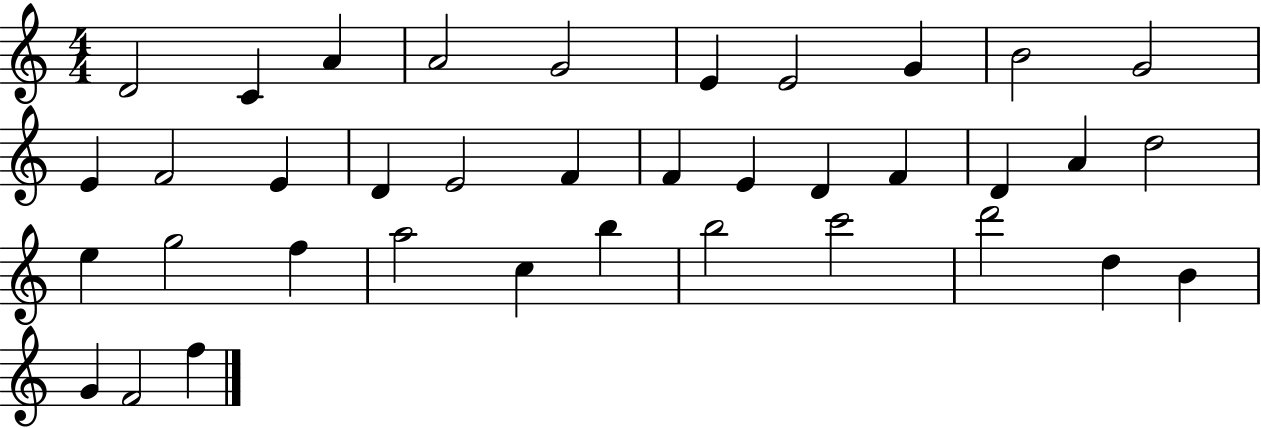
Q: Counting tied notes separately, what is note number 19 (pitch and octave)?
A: D4